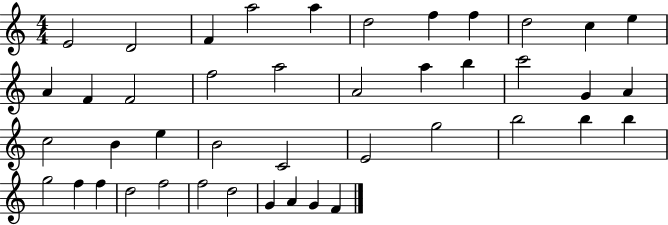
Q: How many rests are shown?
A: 0